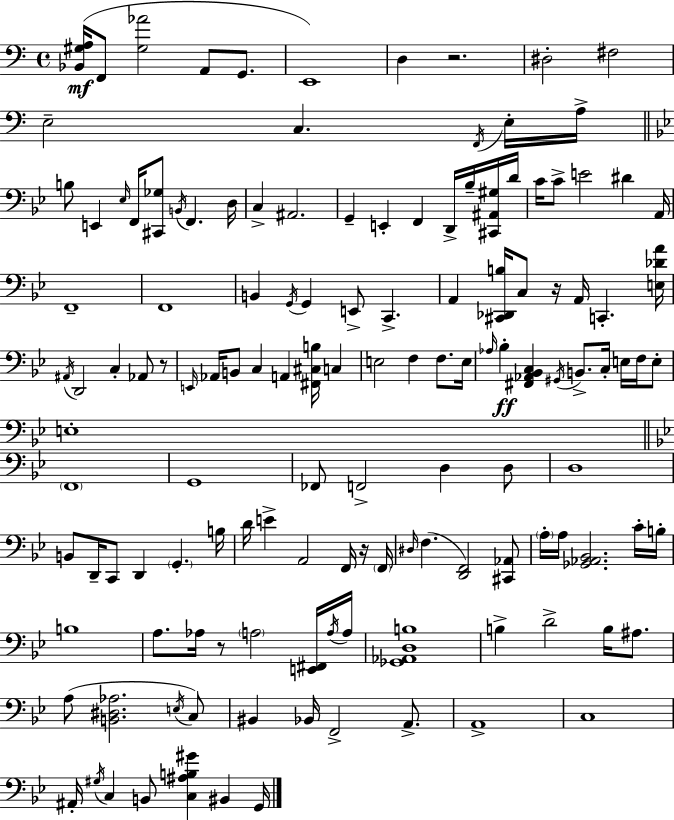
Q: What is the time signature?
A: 4/4